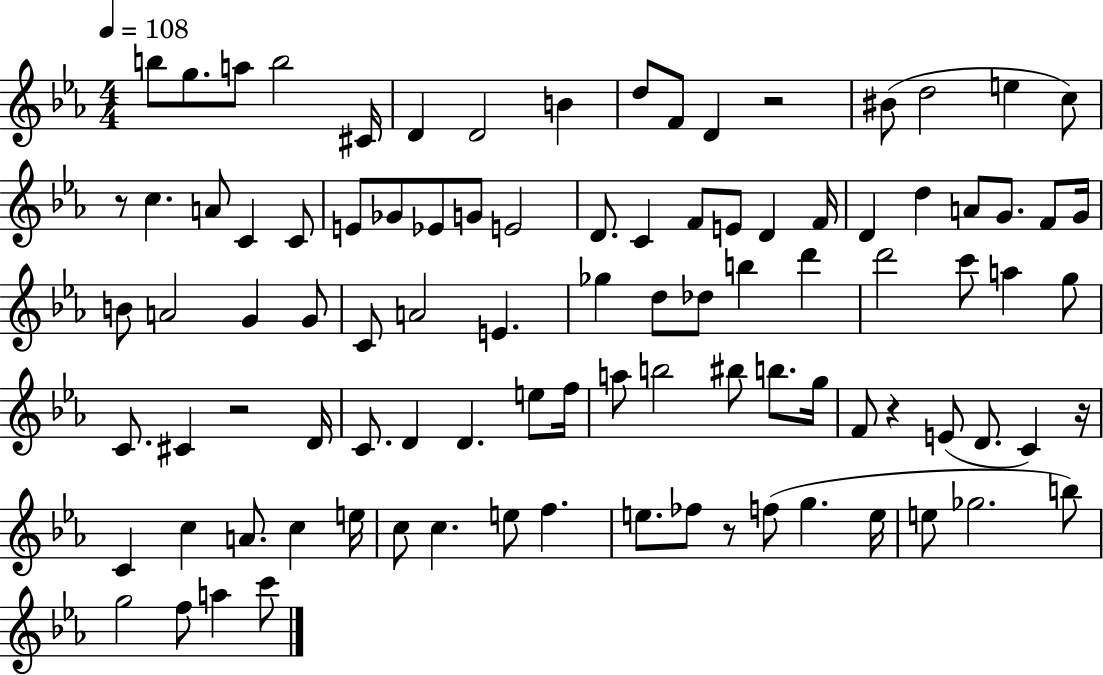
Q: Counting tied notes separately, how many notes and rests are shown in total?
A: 96